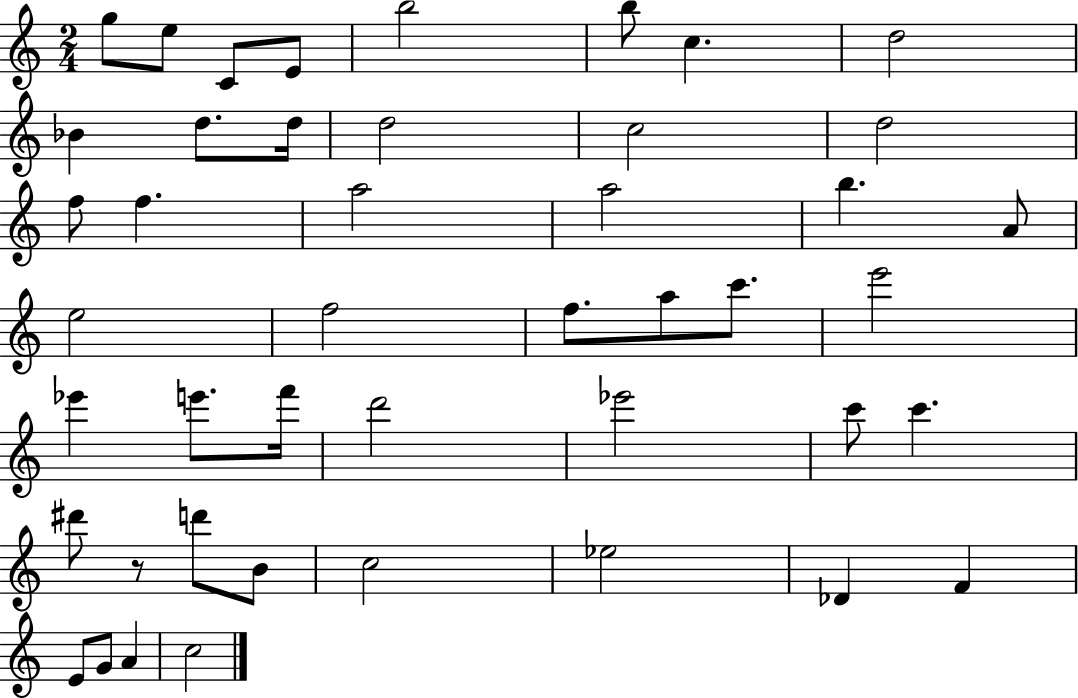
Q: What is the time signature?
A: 2/4